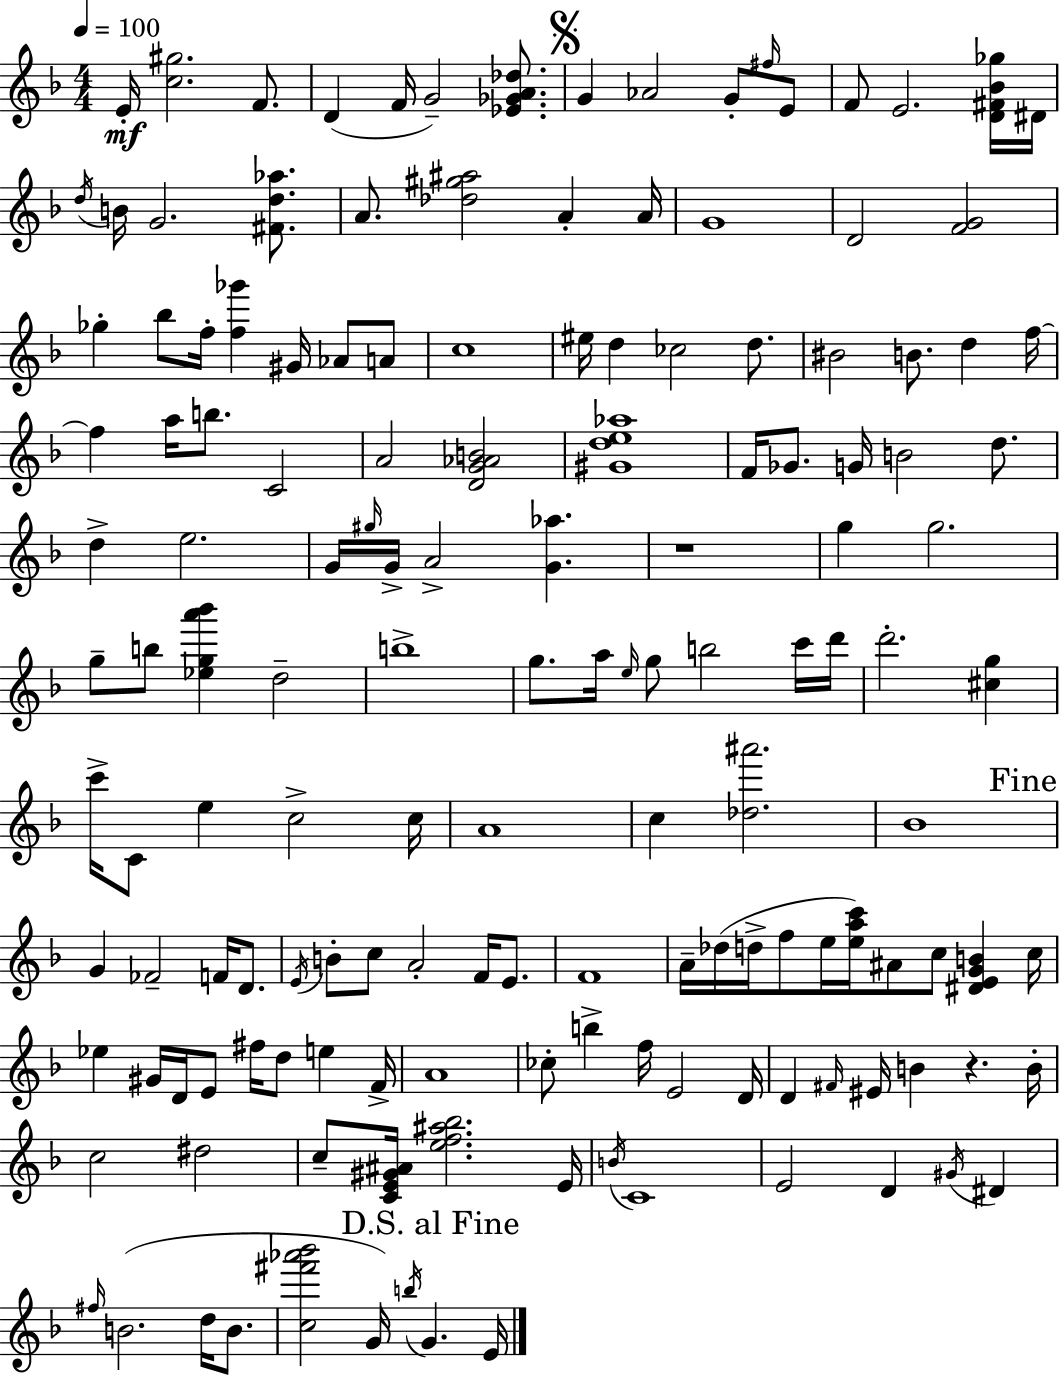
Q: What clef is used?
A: treble